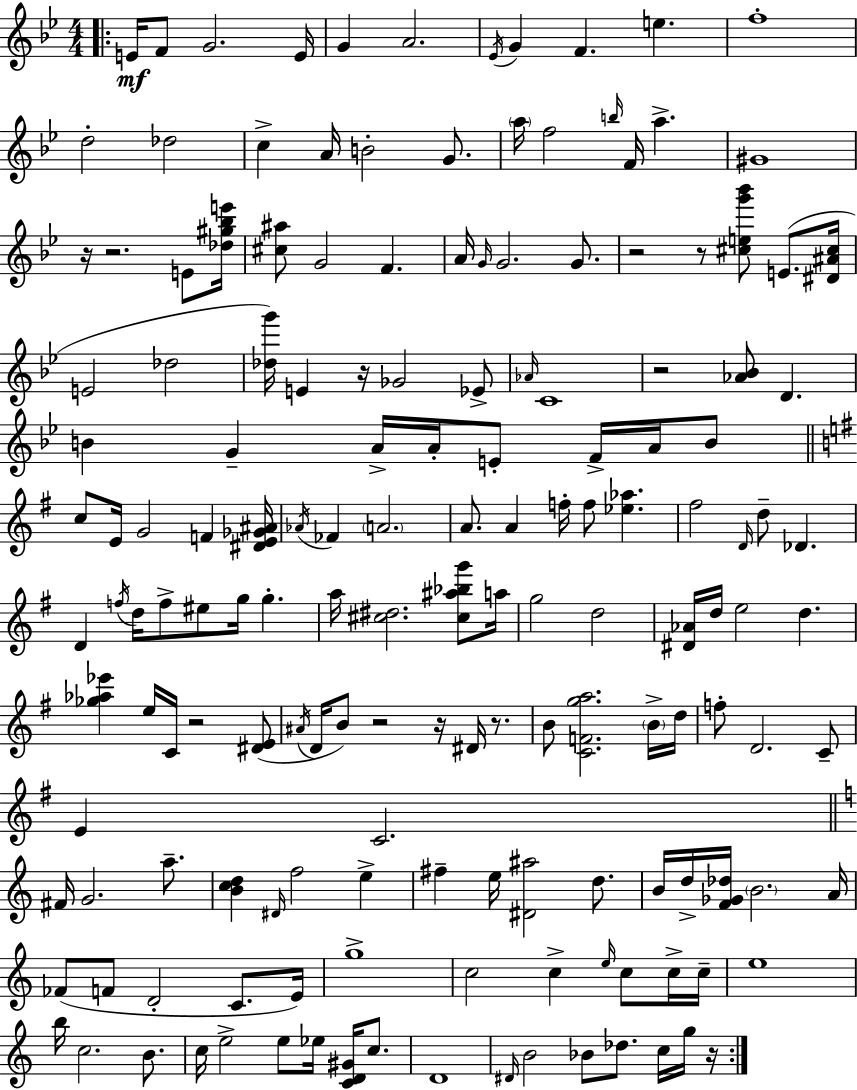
{
  \clef treble
  \numericTimeSignature
  \time 4/4
  \key bes \major
  \repeat volta 2 { \bar ".|:" e'16\mf f'8 g'2. e'16 | g'4 a'2. | \acciaccatura { ees'16 } g'4 f'4. e''4. | f''1-. | \break d''2-. des''2 | c''4-> a'16 b'2-. g'8. | \parenthesize a''16 f''2 \grace { b''16 } f'16 a''4.-> | gis'1 | \break r16 r2. e'8 <des'' gis'' bes'' e'''>16 | <cis'' ais''>8 g'2 f'4. | a'16 \grace { g'16 } g'2. g'8. | r2 r8 <cis'' e'' g''' bes'''>8 e'8.( <dis' ais' cis''>16 | \break e'2 des''2 | <des'' g'''>16) e'4 r16 ges'2 ees'8-> | \grace { aes'16 } c'1 | r2 <aes' bes'>8 d'4. | \break b'4 g'4-- a'16-> a'16-. e'8-. f'16-> a'16 b'8 | \bar "||" \break \key g \major c''8 e'16 g'2 f'4 <dis' e' ges' ais'>16 | \acciaccatura { aes'16 } fes'4 \parenthesize a'2. | a'8. a'4 f''16-. f''8 <ees'' aes''>4. | fis''2 \grace { d'16 } d''8-- des'4. | \break d'4 \acciaccatura { f''16 } d''16 f''8-> eis''8 g''16 g''4.-. | a''16 <cis'' dis''>2. <cis'' ais'' bes'' g'''>8 a''16 | g''2 d''2 | <dis' aes'>16 d''16 e''2 d''4. | \break <ges'' aes'' ees'''>4 e''16 c'16 r2 <dis' e'>8( | \acciaccatura { ais'16 } d'16 b'8) r2 r16 dis'16 r8. | b'8 <c' f' g'' a''>2. \parenthesize b'16-> d''16 | f''8-. d'2. c'8-- | \break e'4 c'2. | \bar "||" \break \key c \major fis'16 g'2. a''8.-- | <b' c'' d''>4 \grace { dis'16 } f''2 e''4-> | fis''4-- e''16 <dis' ais''>2 d''8. | b'16 d''16-> <f' ges' des''>16 \parenthesize b'2. a'16 | \break fes'8( f'8 d'2-. c'8. e'16) | g''1-> | c''2 c''4-> \grace { e''16 } c''8 c''16-> c''16-- | e''1 | \break b''16 c''2. b'8. | c''16 e''2-> e''8 ees''16 <c' d' gis'>16 c''8. | d'1 | \grace { dis'16 } b'2 bes'8 des''8. c''16 g''16 r16 | \break }
}